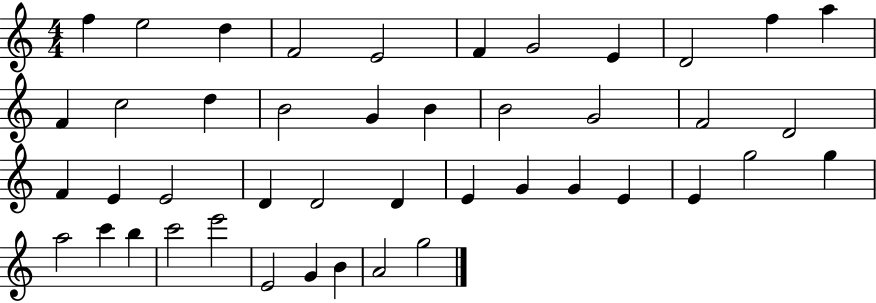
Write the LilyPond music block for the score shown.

{
  \clef treble
  \numericTimeSignature
  \time 4/4
  \key c \major
  f''4 e''2 d''4 | f'2 e'2 | f'4 g'2 e'4 | d'2 f''4 a''4 | \break f'4 c''2 d''4 | b'2 g'4 b'4 | b'2 g'2 | f'2 d'2 | \break f'4 e'4 e'2 | d'4 d'2 d'4 | e'4 g'4 g'4 e'4 | e'4 g''2 g''4 | \break a''2 c'''4 b''4 | c'''2 e'''2 | e'2 g'4 b'4 | a'2 g''2 | \break \bar "|."
}